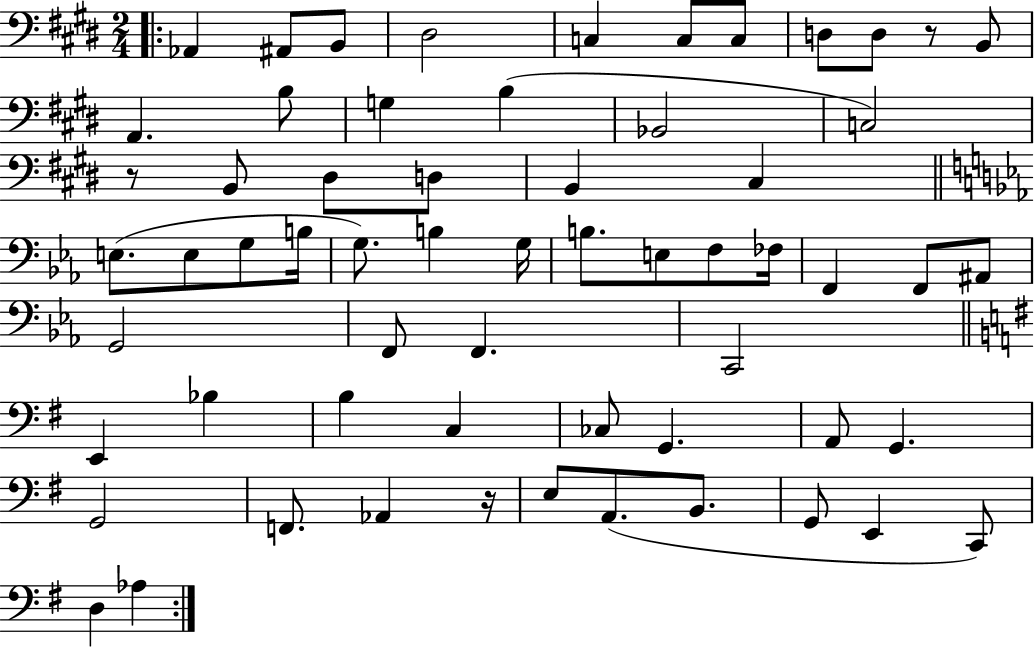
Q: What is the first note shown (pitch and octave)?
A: Ab2